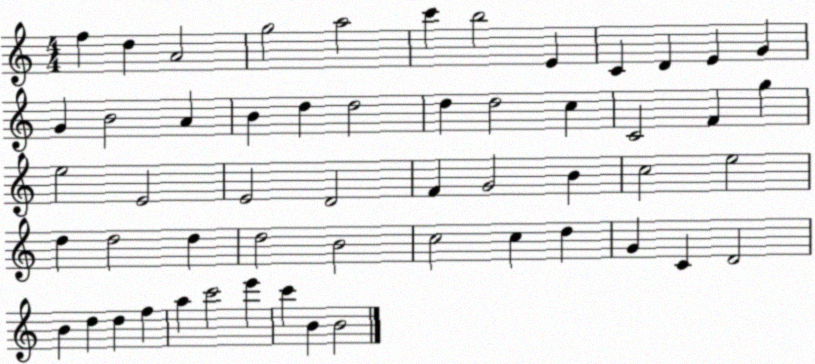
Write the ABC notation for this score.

X:1
T:
M:4/4
L:1/8
K:C
f2 d2 A4 | g4 a4 | c'2 b4 E2 | C2 D2 E2 G2 |
G2 B4 A2 | B2 d2 d4 | d2 d4 c2 | C4 F2 g2 |
e4 E4 | E4 D4 | F2 G4 B2 | c4 e4 |
d2 d4 d2 | d4 B4 | c4 c2 d2 | G2 C2 D4 |
B2 d2 d2 f2 | a2 c'4 e'2 | c'2 B2 B4 |]